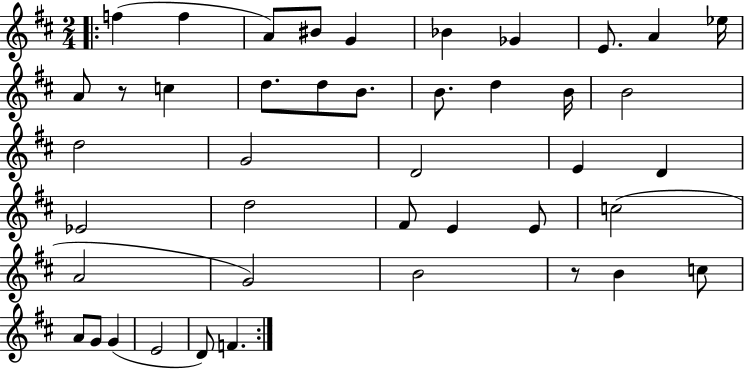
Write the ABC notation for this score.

X:1
T:
M:2/4
L:1/8
K:D
|: (=f2 =f2 | A) ^B G2 | _B2 _G2 | E3/2 A2 _e/2 |
A z =c2 | d3/2 d B3/2 | B3/2 d2 B/2 | B4 |
d4 | G4 | D4 | E2 D2 |
_E4 | d4 | F E2 E | (=c4 |
A4 | G4) | B4 | z B2 =c |
A G (G2 | E4 | D) =F3 :|